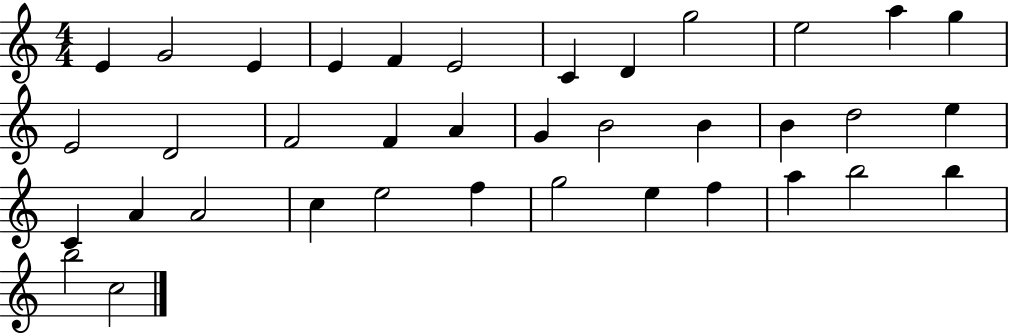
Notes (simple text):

E4/q G4/h E4/q E4/q F4/q E4/h C4/q D4/q G5/h E5/h A5/q G5/q E4/h D4/h F4/h F4/q A4/q G4/q B4/h B4/q B4/q D5/h E5/q C4/q A4/q A4/h C5/q E5/h F5/q G5/h E5/q F5/q A5/q B5/h B5/q B5/h C5/h